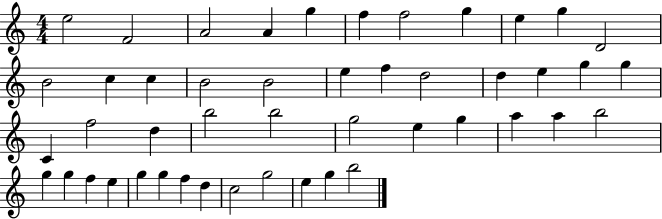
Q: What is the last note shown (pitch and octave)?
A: B5